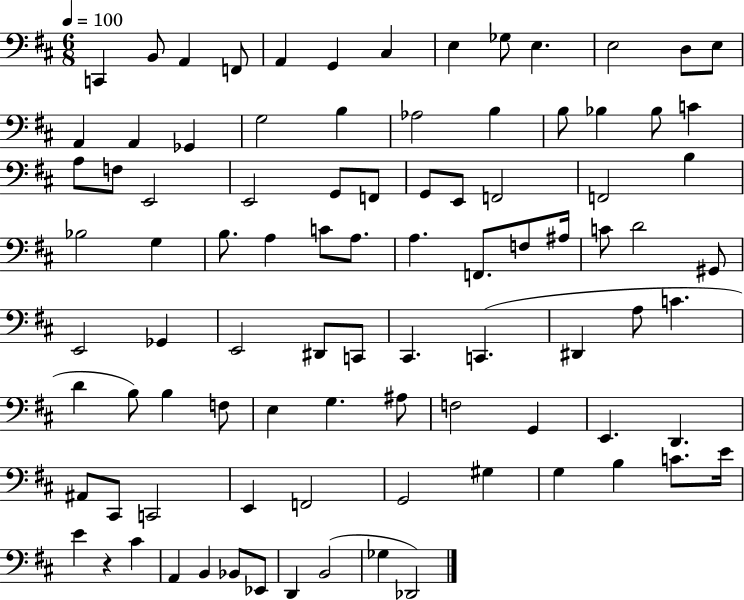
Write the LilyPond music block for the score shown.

{
  \clef bass
  \numericTimeSignature
  \time 6/8
  \key d \major
  \tempo 4 = 100
  c,4 b,8 a,4 f,8 | a,4 g,4 cis4 | e4 ges8 e4. | e2 d8 e8 | \break a,4 a,4 ges,4 | g2 b4 | aes2 b4 | b8 bes4 bes8 c'4 | \break a8 f8 e,2 | e,2 g,8 f,8 | g,8 e,8 f,2 | f,2 b4 | \break bes2 g4 | b8. a4 c'8 a8. | a4. f,8. f8 ais16 | c'8 d'2 gis,8 | \break e,2 ges,4 | e,2 dis,8 c,8 | cis,4. c,4.( | dis,4 a8 c'4. | \break d'4 b8) b4 f8 | e4 g4. ais8 | f2 g,4 | e,4. d,4. | \break ais,8 cis,8 c,2 | e,4 f,2 | g,2 gis4 | g4 b4 c'8. e'16 | \break e'4 r4 cis'4 | a,4 b,4 bes,8 ees,8 | d,4 b,2( | ges4 des,2) | \break \bar "|."
}